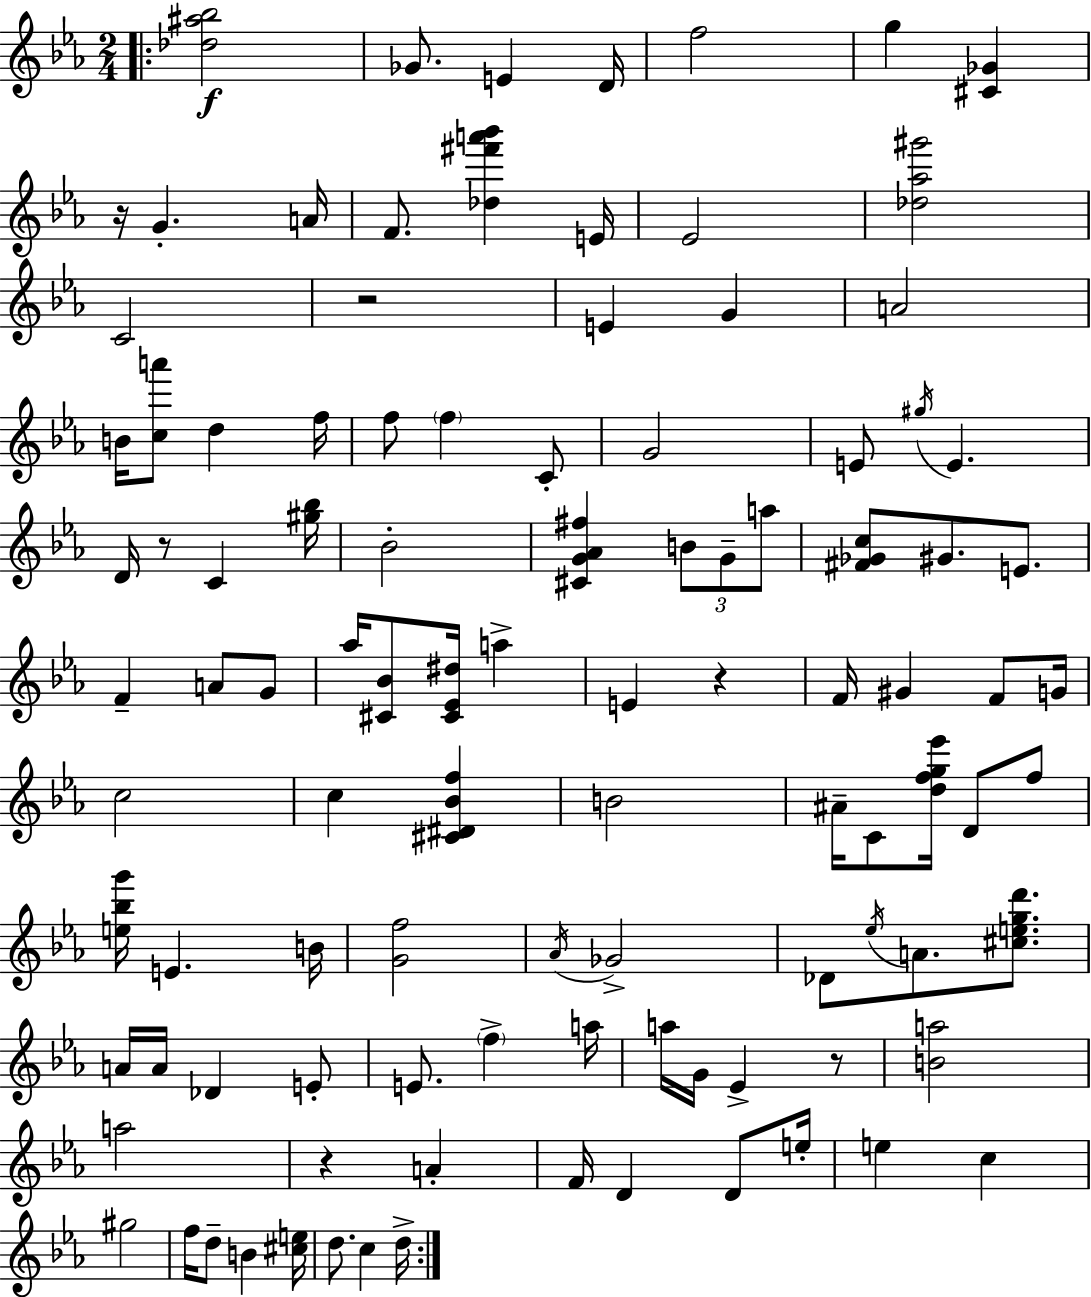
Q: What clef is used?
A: treble